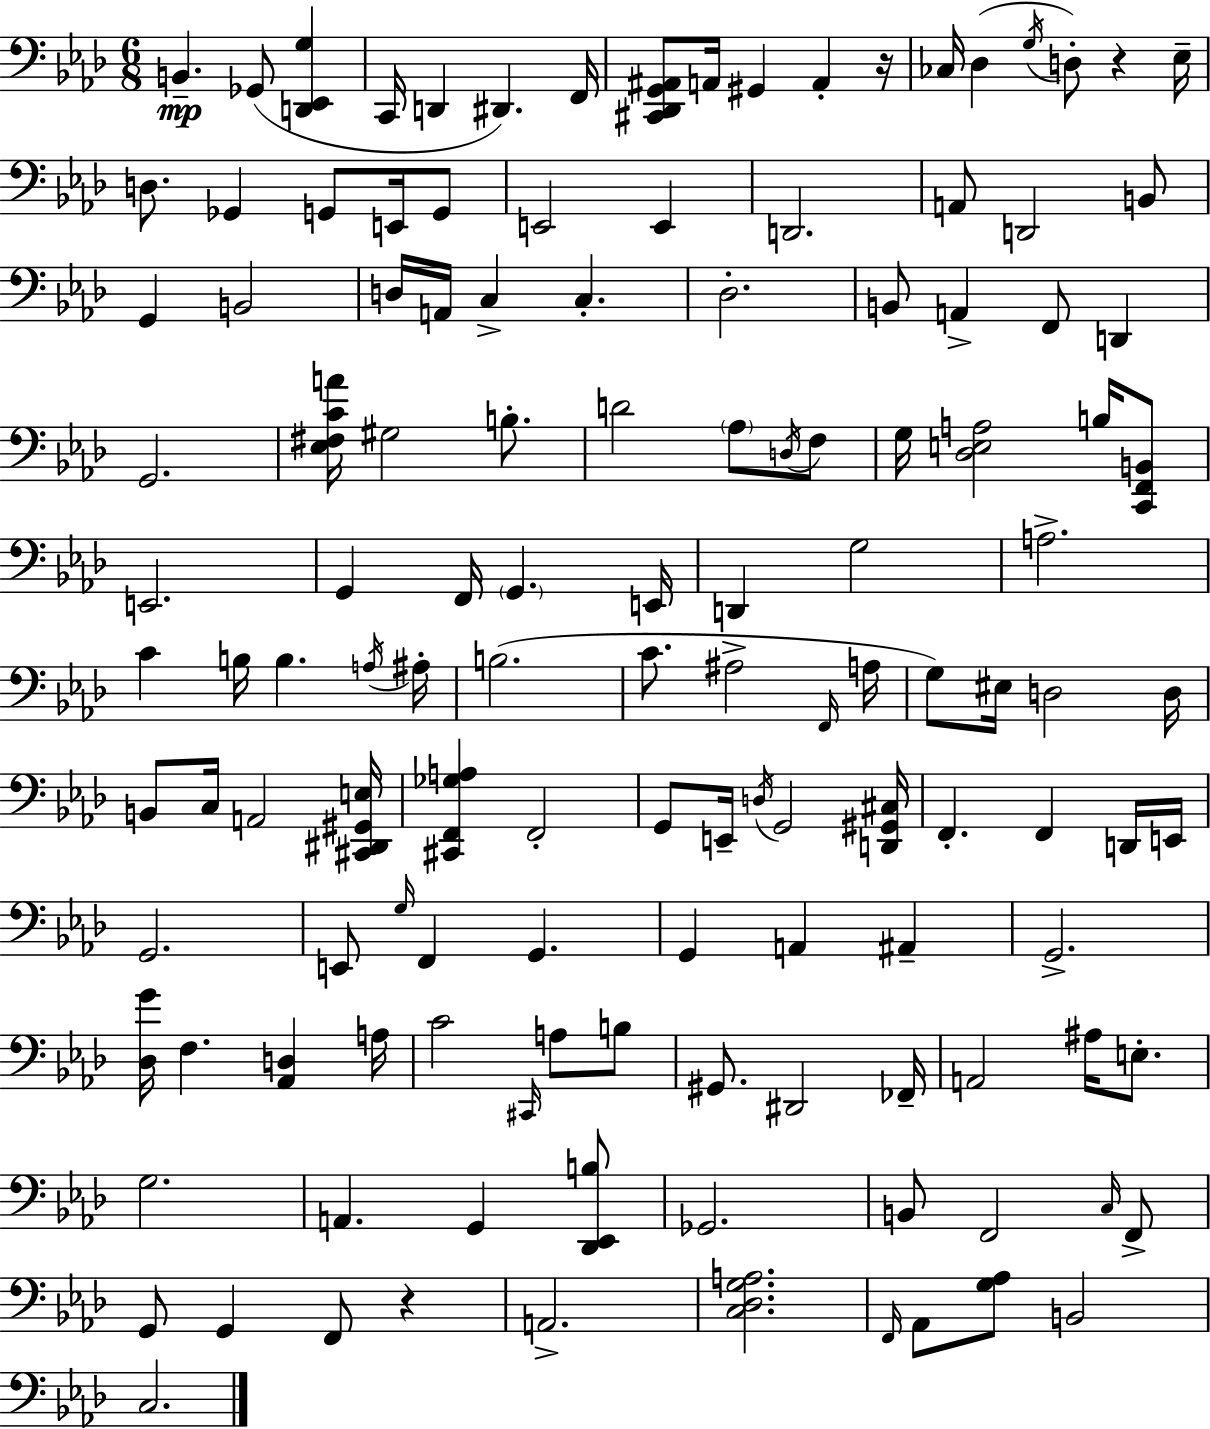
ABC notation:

X:1
T:
M:6/8
L:1/8
K:Ab clef=bass
!mp!!tenuto!=B,,3 (_G,, [=D,,E,,=G,]2 | C,,/2 =D,,2 ^D,,3) F,,/2 | [^C,,D,,G,,^A,,] =A,,/2 ^G,,2 .=A,,2 z/2 | _C,/2 (D,2 {/G,/2} .=D,) z2 !tenuto!E,/2 |
=D,3/2 _G,,2 =G,, =E,,/2 =G,, | =E,,4 =E,,2 | =D,,6 | =A,, =D,,4 =B,, |
G,,2 =B,,4 | =D,/2 =A,,/2 !accent!C,2 .C,3 | .D,6 | =B,, !accent!=A,,2 F,, =D,,2 |
G,,6 | [E,^F,C=A]/2 ^G,4 .=B,3/2 | =D4 A, {/=D,/2} F, | G,/2 [D,=E,=A,]4 =B,/2 [C,,F,,=B,,] |
=E,,6 | G,,2 F,,/2 G,,3 =E,,/2 | =D,,2 G,4 | !accent!=A,6 |
C2 =B,/2 =B,3 {/=A,/2} .^A,/2 | (=B,6 | C3/2 !accent!^A,4 {F,,/2} =A,/2 | G,) ^E,/2 =D,4 =D,/2 |
=B,, C,/2 =A,,4 [^C,,^D,,^G,,=E,]/2 | [^C,,F,,_G,=A,]2 .F,,4 | G,, !tenuto!=E,,/2 {/=D,/2} G,,4 [=D,,^G,,^C,]/2 | .F,,3 F,,2 =D,,/2 =E,,/2 |
G,,6 | =E,, {G,/2} F,,2 G,,3 | G,,2 =A,,2 !tenuto!^A,,2 | !accent!G,,6 |
[D,G]/2 F,3 [A,,=D,]2 =A,/2 | C4 {^C,,/2} =A, =B, | ^G,,3/2 ^D,,4 !tenuto!_F,,/2 | =A,,4 ^A,/2 .=E,3/2 |
G,6 | =A,,3 G,,2 [D,,E,,=B,] | _G,,6 | =B,, F,,4 {C,/2} !accent!F,, |
G,, G,,2 F,, z2 | !accent!=A,,6 | [C,D,G,=A,]6 | {F,,/2} A,, [G,A,] =B,,4 |
C,6 |]